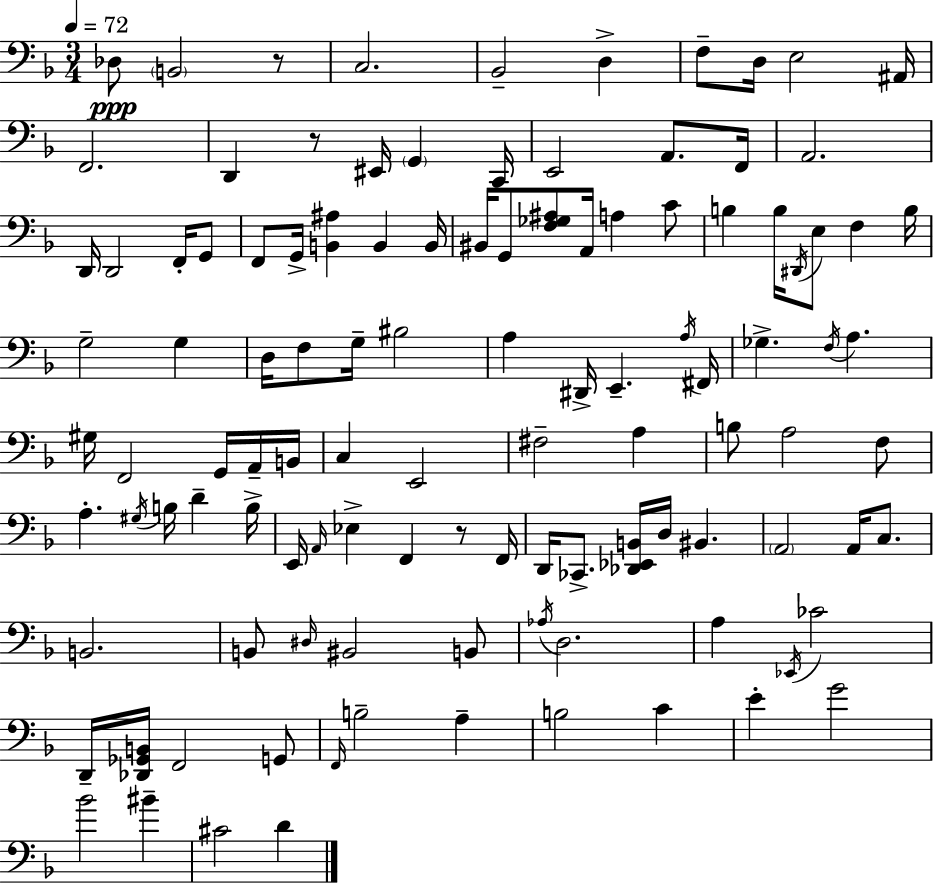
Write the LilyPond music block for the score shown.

{
  \clef bass
  \numericTimeSignature
  \time 3/4
  \key d \minor
  \tempo 4 = 72
  des8\ppp \parenthesize b,2 r8 | c2. | bes,2-- d4-> | f8-- d16 e2 ais,16 | \break f,2. | d,4 r8 eis,16 \parenthesize g,4 c,16 | e,2 a,8. f,16 | a,2. | \break d,16 d,2 f,16-. g,8 | f,8 g,16-> <b, ais>4 b,4 b,16 | bis,16 g,8 <f ges ais>8 a,16 a4 c'8 | b4 b16 \acciaccatura { dis,16 } e8 f4 b16 | \break g2-- g4 | d16 f8 g16-- bis2 | a4 dis,16-> e,4.-- \acciaccatura { a16 } fis,16 | ges4.-> \acciaccatura { f16 } a4. | \break gis16 f,2 g,16 a,16-- b,16 | c4 e,2 | fis2-- a4 | b8 a2 f8 | \break a4.-. \acciaccatura { gis16 } b16 d'4-- b16-> | e,16 \grace { a,16 } ees4-> f,4 r8 f,16 | d,16 ces,8.-> <des, ees, b,>16 d16 bis,4. | \parenthesize a,2 a,16 c8. | \break b,2. | b,8 \grace { dis16 } bis,2 b,8 | \acciaccatura { aes16 } d2. | a4 \acciaccatura { ees,16 } ces'2 | \break d,16-- <des, ges, b,>16 f,2 g,8 | \grace { f,16 } b2-- a4-- | b2 c'4 | e'4-. g'2 | \break bes'2 bis'4-- | cis'2 d'4 | \bar "|."
}